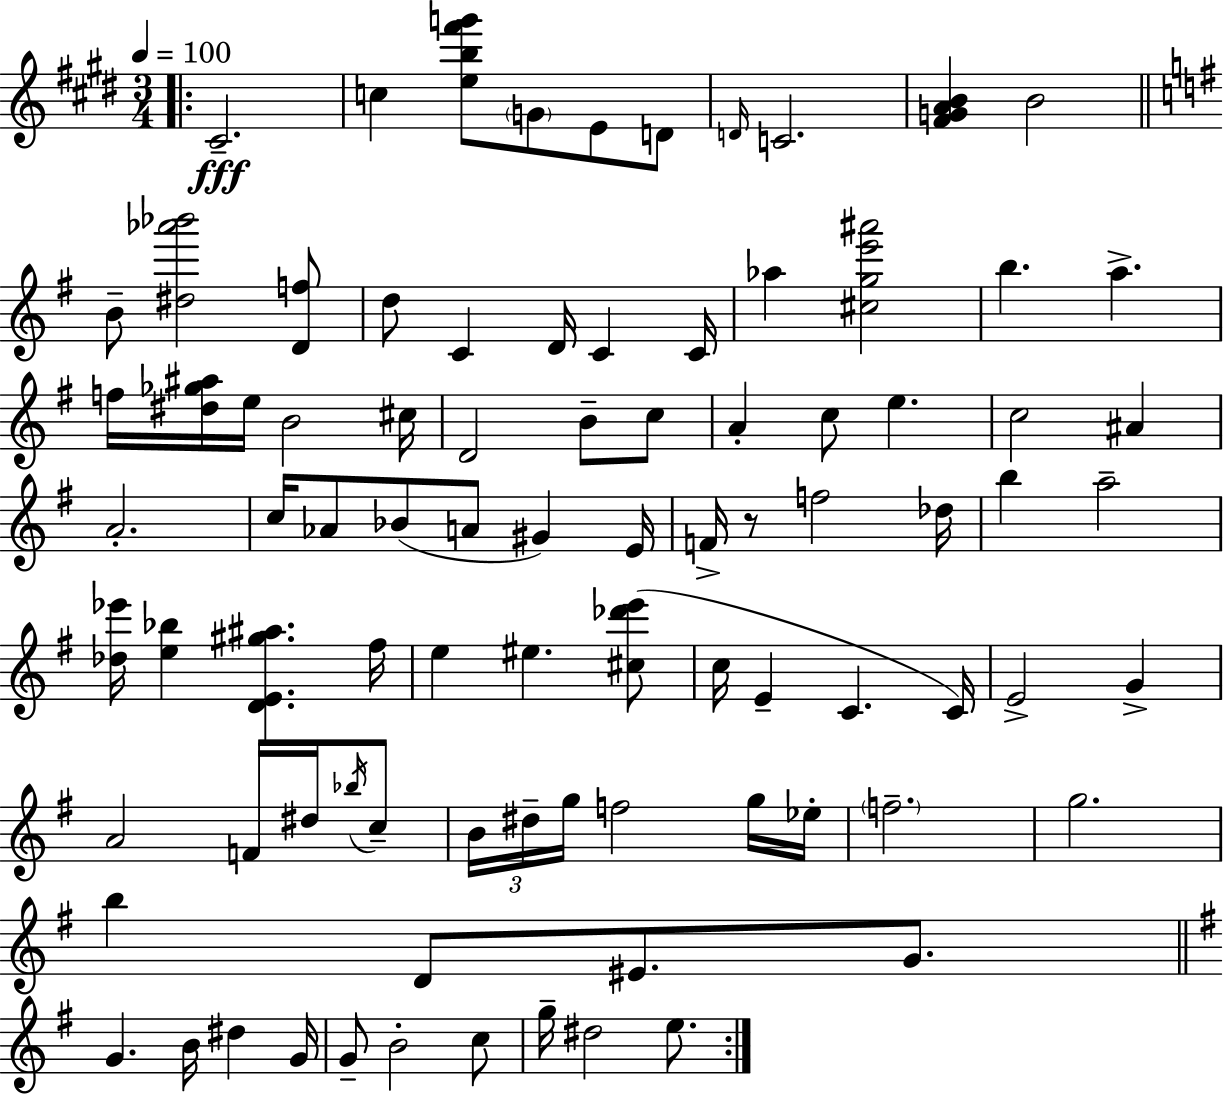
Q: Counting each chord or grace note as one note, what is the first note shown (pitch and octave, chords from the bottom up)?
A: C#4